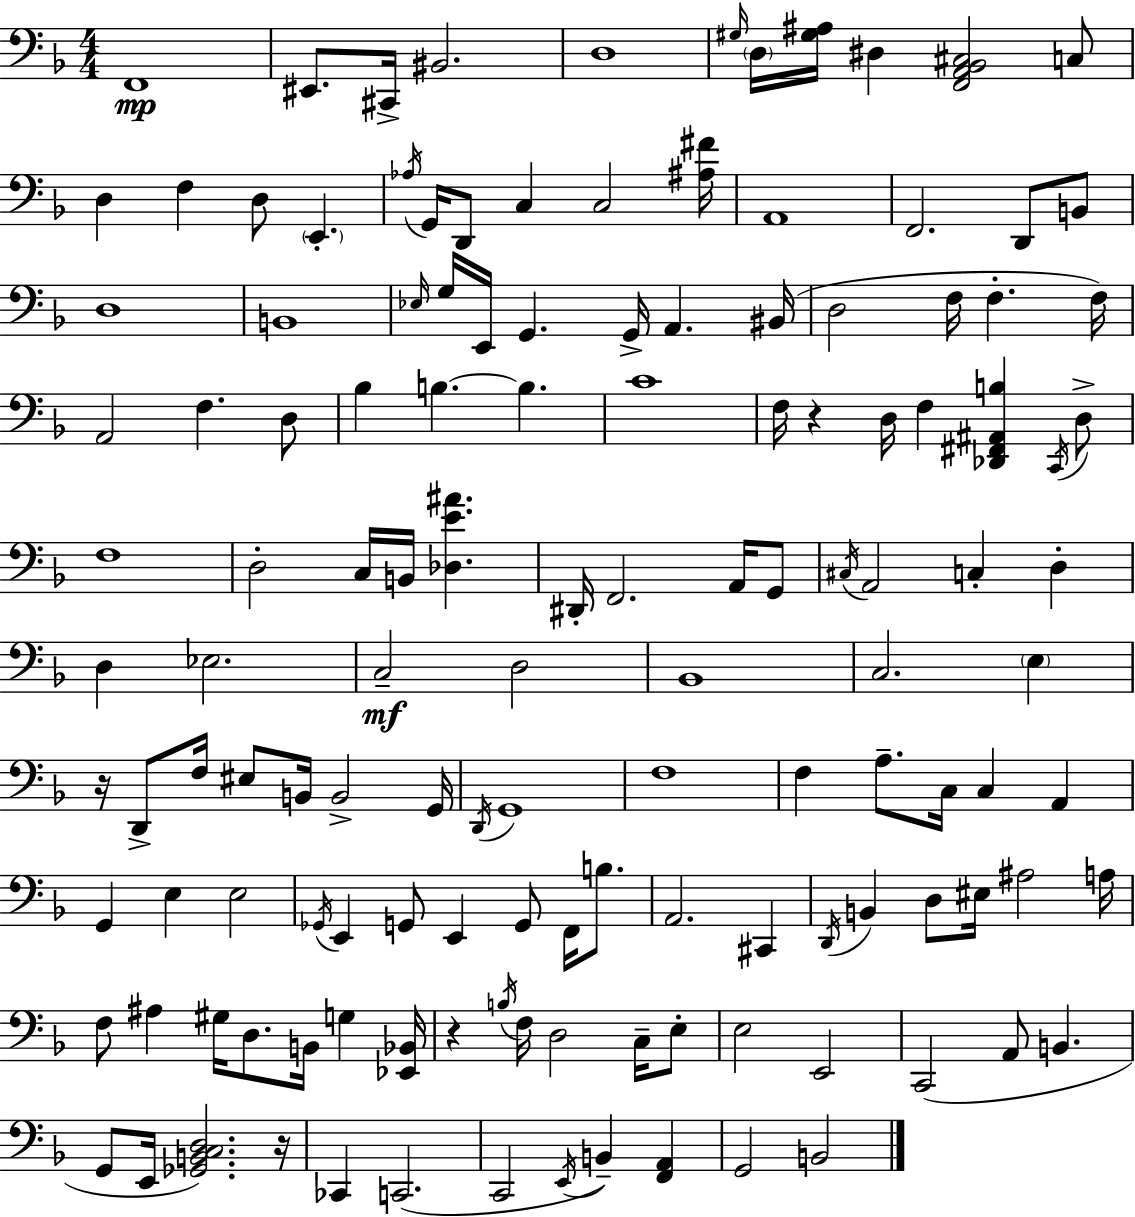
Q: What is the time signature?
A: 4/4